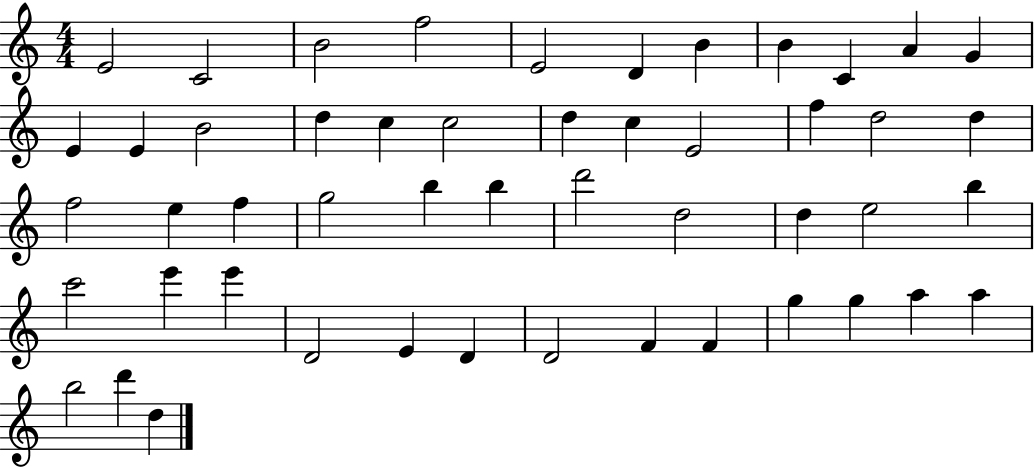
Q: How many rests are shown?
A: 0